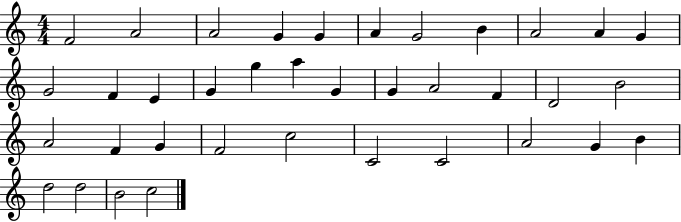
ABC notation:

X:1
T:
M:4/4
L:1/8
K:C
F4 A4 | A4 G2 G2 | A2 G4 B2 | A4 A2 G2 |
G4 F2 E2 | G2 g2 a2 G2 | G2 A4 F2 | D4 B4 |
A4 F2 G2 | F4 c4 | C4 C4 | A4 G2 B2 |
d4 d4 | B4 c4 |]